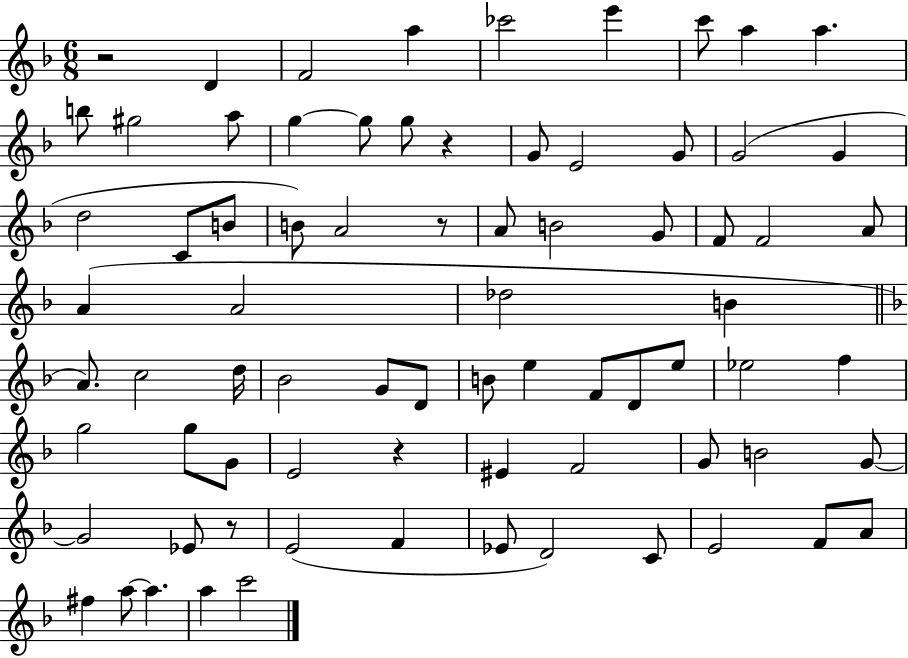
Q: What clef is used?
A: treble